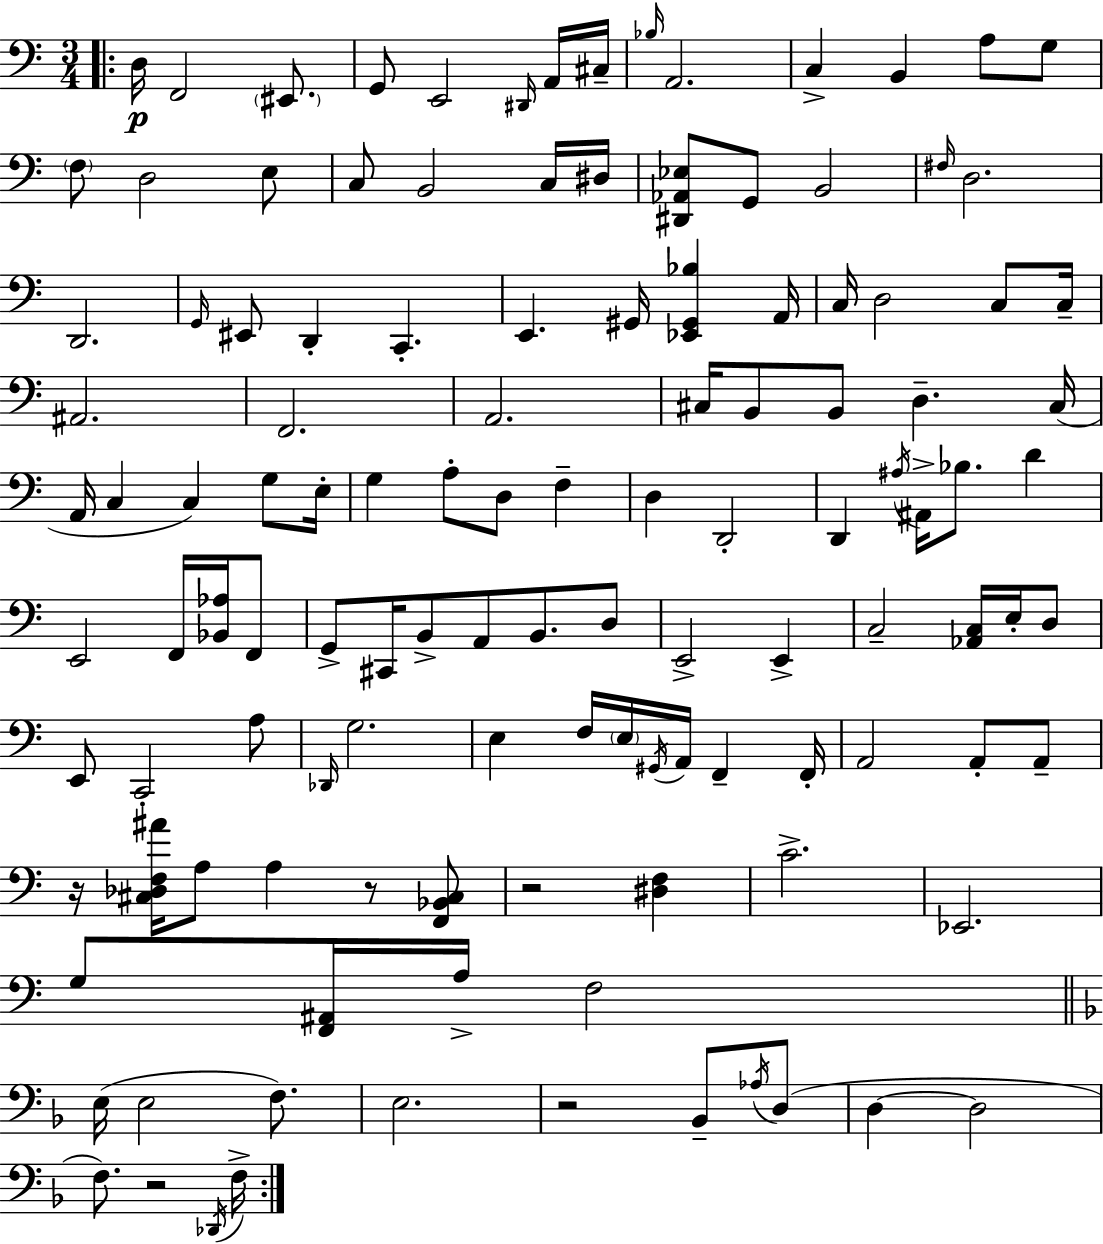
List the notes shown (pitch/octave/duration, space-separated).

D3/s F2/h E#2/e. G2/e E2/h {D#2/s} A2/s C#3/s {Bb3/s} A2/h. C3/q B2/q A3/e G3/e F3/e D3/h E3/e C3/e B2/h C3/s D#3/s [D#2,Ab2,Eb3]/e G2/e B2/h {F#3/s} D3/h. D2/h. {G2/s} E#2/e D2/q C2/q. E2/q. G#2/s [Eb2,G#2,Bb3]/q A2/s C3/s D3/h C3/e C3/s A#2/h. F2/h. A2/h. C#3/s B2/e B2/e D3/q. C#3/s A2/s C3/q C3/q G3/e E3/s G3/q A3/e D3/e F3/q D3/q D2/h D2/q {A#3/s} A#2/s Bb3/e. D4/q E2/h F2/s [Bb2,Ab3]/s F2/e G2/e C#2/s B2/e A2/e B2/e. D3/e E2/h E2/q C3/h [Ab2,C3]/s E3/s D3/e E2/e C2/h A3/e {Db2/s} G3/h. E3/q F3/s E3/s {G#2/s} A2/s F2/q F2/s A2/h A2/e A2/e R/s [C#3,Db3,F3,A#4]/s A3/e A3/q R/e [F2,Bb2,C#3]/e R/h [D#3,F3]/q C4/h. Eb2/h. G3/e [F2,A#2]/s A3/s F3/h E3/s E3/h F3/e. E3/h. R/h Bb2/e {Ab3/s} D3/e D3/q D3/h F3/e. R/h {Db2/s} F3/s